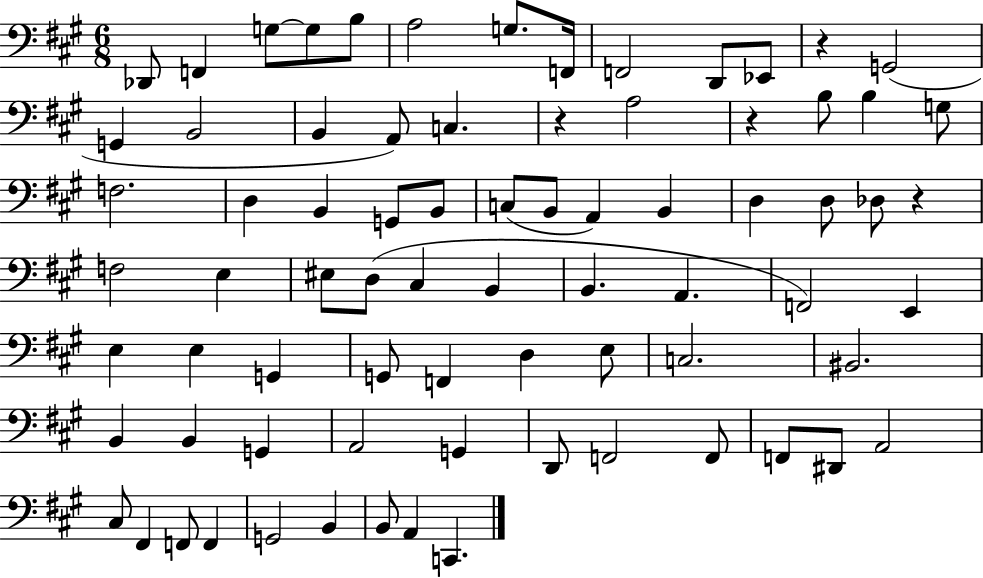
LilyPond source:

{
  \clef bass
  \numericTimeSignature
  \time 6/8
  \key a \major
  des,8 f,4 g8~ g8 b8 | a2 g8. f,16 | f,2 d,8 ees,8 | r4 g,2( | \break g,4 b,2 | b,4 a,8) c4. | r4 a2 | r4 b8 b4 g8 | \break f2. | d4 b,4 g,8 b,8 | c8( b,8 a,4) b,4 | d4 d8 des8 r4 | \break f2 e4 | eis8 d8( cis4 b,4 | b,4. a,4. | f,2) e,4 | \break e4 e4 g,4 | g,8 f,4 d4 e8 | c2. | bis,2. | \break b,4 b,4 g,4 | a,2 g,4 | d,8 f,2 f,8 | f,8 dis,8 a,2 | \break cis8 fis,4 f,8 f,4 | g,2 b,4 | b,8 a,4 c,4. | \bar "|."
}